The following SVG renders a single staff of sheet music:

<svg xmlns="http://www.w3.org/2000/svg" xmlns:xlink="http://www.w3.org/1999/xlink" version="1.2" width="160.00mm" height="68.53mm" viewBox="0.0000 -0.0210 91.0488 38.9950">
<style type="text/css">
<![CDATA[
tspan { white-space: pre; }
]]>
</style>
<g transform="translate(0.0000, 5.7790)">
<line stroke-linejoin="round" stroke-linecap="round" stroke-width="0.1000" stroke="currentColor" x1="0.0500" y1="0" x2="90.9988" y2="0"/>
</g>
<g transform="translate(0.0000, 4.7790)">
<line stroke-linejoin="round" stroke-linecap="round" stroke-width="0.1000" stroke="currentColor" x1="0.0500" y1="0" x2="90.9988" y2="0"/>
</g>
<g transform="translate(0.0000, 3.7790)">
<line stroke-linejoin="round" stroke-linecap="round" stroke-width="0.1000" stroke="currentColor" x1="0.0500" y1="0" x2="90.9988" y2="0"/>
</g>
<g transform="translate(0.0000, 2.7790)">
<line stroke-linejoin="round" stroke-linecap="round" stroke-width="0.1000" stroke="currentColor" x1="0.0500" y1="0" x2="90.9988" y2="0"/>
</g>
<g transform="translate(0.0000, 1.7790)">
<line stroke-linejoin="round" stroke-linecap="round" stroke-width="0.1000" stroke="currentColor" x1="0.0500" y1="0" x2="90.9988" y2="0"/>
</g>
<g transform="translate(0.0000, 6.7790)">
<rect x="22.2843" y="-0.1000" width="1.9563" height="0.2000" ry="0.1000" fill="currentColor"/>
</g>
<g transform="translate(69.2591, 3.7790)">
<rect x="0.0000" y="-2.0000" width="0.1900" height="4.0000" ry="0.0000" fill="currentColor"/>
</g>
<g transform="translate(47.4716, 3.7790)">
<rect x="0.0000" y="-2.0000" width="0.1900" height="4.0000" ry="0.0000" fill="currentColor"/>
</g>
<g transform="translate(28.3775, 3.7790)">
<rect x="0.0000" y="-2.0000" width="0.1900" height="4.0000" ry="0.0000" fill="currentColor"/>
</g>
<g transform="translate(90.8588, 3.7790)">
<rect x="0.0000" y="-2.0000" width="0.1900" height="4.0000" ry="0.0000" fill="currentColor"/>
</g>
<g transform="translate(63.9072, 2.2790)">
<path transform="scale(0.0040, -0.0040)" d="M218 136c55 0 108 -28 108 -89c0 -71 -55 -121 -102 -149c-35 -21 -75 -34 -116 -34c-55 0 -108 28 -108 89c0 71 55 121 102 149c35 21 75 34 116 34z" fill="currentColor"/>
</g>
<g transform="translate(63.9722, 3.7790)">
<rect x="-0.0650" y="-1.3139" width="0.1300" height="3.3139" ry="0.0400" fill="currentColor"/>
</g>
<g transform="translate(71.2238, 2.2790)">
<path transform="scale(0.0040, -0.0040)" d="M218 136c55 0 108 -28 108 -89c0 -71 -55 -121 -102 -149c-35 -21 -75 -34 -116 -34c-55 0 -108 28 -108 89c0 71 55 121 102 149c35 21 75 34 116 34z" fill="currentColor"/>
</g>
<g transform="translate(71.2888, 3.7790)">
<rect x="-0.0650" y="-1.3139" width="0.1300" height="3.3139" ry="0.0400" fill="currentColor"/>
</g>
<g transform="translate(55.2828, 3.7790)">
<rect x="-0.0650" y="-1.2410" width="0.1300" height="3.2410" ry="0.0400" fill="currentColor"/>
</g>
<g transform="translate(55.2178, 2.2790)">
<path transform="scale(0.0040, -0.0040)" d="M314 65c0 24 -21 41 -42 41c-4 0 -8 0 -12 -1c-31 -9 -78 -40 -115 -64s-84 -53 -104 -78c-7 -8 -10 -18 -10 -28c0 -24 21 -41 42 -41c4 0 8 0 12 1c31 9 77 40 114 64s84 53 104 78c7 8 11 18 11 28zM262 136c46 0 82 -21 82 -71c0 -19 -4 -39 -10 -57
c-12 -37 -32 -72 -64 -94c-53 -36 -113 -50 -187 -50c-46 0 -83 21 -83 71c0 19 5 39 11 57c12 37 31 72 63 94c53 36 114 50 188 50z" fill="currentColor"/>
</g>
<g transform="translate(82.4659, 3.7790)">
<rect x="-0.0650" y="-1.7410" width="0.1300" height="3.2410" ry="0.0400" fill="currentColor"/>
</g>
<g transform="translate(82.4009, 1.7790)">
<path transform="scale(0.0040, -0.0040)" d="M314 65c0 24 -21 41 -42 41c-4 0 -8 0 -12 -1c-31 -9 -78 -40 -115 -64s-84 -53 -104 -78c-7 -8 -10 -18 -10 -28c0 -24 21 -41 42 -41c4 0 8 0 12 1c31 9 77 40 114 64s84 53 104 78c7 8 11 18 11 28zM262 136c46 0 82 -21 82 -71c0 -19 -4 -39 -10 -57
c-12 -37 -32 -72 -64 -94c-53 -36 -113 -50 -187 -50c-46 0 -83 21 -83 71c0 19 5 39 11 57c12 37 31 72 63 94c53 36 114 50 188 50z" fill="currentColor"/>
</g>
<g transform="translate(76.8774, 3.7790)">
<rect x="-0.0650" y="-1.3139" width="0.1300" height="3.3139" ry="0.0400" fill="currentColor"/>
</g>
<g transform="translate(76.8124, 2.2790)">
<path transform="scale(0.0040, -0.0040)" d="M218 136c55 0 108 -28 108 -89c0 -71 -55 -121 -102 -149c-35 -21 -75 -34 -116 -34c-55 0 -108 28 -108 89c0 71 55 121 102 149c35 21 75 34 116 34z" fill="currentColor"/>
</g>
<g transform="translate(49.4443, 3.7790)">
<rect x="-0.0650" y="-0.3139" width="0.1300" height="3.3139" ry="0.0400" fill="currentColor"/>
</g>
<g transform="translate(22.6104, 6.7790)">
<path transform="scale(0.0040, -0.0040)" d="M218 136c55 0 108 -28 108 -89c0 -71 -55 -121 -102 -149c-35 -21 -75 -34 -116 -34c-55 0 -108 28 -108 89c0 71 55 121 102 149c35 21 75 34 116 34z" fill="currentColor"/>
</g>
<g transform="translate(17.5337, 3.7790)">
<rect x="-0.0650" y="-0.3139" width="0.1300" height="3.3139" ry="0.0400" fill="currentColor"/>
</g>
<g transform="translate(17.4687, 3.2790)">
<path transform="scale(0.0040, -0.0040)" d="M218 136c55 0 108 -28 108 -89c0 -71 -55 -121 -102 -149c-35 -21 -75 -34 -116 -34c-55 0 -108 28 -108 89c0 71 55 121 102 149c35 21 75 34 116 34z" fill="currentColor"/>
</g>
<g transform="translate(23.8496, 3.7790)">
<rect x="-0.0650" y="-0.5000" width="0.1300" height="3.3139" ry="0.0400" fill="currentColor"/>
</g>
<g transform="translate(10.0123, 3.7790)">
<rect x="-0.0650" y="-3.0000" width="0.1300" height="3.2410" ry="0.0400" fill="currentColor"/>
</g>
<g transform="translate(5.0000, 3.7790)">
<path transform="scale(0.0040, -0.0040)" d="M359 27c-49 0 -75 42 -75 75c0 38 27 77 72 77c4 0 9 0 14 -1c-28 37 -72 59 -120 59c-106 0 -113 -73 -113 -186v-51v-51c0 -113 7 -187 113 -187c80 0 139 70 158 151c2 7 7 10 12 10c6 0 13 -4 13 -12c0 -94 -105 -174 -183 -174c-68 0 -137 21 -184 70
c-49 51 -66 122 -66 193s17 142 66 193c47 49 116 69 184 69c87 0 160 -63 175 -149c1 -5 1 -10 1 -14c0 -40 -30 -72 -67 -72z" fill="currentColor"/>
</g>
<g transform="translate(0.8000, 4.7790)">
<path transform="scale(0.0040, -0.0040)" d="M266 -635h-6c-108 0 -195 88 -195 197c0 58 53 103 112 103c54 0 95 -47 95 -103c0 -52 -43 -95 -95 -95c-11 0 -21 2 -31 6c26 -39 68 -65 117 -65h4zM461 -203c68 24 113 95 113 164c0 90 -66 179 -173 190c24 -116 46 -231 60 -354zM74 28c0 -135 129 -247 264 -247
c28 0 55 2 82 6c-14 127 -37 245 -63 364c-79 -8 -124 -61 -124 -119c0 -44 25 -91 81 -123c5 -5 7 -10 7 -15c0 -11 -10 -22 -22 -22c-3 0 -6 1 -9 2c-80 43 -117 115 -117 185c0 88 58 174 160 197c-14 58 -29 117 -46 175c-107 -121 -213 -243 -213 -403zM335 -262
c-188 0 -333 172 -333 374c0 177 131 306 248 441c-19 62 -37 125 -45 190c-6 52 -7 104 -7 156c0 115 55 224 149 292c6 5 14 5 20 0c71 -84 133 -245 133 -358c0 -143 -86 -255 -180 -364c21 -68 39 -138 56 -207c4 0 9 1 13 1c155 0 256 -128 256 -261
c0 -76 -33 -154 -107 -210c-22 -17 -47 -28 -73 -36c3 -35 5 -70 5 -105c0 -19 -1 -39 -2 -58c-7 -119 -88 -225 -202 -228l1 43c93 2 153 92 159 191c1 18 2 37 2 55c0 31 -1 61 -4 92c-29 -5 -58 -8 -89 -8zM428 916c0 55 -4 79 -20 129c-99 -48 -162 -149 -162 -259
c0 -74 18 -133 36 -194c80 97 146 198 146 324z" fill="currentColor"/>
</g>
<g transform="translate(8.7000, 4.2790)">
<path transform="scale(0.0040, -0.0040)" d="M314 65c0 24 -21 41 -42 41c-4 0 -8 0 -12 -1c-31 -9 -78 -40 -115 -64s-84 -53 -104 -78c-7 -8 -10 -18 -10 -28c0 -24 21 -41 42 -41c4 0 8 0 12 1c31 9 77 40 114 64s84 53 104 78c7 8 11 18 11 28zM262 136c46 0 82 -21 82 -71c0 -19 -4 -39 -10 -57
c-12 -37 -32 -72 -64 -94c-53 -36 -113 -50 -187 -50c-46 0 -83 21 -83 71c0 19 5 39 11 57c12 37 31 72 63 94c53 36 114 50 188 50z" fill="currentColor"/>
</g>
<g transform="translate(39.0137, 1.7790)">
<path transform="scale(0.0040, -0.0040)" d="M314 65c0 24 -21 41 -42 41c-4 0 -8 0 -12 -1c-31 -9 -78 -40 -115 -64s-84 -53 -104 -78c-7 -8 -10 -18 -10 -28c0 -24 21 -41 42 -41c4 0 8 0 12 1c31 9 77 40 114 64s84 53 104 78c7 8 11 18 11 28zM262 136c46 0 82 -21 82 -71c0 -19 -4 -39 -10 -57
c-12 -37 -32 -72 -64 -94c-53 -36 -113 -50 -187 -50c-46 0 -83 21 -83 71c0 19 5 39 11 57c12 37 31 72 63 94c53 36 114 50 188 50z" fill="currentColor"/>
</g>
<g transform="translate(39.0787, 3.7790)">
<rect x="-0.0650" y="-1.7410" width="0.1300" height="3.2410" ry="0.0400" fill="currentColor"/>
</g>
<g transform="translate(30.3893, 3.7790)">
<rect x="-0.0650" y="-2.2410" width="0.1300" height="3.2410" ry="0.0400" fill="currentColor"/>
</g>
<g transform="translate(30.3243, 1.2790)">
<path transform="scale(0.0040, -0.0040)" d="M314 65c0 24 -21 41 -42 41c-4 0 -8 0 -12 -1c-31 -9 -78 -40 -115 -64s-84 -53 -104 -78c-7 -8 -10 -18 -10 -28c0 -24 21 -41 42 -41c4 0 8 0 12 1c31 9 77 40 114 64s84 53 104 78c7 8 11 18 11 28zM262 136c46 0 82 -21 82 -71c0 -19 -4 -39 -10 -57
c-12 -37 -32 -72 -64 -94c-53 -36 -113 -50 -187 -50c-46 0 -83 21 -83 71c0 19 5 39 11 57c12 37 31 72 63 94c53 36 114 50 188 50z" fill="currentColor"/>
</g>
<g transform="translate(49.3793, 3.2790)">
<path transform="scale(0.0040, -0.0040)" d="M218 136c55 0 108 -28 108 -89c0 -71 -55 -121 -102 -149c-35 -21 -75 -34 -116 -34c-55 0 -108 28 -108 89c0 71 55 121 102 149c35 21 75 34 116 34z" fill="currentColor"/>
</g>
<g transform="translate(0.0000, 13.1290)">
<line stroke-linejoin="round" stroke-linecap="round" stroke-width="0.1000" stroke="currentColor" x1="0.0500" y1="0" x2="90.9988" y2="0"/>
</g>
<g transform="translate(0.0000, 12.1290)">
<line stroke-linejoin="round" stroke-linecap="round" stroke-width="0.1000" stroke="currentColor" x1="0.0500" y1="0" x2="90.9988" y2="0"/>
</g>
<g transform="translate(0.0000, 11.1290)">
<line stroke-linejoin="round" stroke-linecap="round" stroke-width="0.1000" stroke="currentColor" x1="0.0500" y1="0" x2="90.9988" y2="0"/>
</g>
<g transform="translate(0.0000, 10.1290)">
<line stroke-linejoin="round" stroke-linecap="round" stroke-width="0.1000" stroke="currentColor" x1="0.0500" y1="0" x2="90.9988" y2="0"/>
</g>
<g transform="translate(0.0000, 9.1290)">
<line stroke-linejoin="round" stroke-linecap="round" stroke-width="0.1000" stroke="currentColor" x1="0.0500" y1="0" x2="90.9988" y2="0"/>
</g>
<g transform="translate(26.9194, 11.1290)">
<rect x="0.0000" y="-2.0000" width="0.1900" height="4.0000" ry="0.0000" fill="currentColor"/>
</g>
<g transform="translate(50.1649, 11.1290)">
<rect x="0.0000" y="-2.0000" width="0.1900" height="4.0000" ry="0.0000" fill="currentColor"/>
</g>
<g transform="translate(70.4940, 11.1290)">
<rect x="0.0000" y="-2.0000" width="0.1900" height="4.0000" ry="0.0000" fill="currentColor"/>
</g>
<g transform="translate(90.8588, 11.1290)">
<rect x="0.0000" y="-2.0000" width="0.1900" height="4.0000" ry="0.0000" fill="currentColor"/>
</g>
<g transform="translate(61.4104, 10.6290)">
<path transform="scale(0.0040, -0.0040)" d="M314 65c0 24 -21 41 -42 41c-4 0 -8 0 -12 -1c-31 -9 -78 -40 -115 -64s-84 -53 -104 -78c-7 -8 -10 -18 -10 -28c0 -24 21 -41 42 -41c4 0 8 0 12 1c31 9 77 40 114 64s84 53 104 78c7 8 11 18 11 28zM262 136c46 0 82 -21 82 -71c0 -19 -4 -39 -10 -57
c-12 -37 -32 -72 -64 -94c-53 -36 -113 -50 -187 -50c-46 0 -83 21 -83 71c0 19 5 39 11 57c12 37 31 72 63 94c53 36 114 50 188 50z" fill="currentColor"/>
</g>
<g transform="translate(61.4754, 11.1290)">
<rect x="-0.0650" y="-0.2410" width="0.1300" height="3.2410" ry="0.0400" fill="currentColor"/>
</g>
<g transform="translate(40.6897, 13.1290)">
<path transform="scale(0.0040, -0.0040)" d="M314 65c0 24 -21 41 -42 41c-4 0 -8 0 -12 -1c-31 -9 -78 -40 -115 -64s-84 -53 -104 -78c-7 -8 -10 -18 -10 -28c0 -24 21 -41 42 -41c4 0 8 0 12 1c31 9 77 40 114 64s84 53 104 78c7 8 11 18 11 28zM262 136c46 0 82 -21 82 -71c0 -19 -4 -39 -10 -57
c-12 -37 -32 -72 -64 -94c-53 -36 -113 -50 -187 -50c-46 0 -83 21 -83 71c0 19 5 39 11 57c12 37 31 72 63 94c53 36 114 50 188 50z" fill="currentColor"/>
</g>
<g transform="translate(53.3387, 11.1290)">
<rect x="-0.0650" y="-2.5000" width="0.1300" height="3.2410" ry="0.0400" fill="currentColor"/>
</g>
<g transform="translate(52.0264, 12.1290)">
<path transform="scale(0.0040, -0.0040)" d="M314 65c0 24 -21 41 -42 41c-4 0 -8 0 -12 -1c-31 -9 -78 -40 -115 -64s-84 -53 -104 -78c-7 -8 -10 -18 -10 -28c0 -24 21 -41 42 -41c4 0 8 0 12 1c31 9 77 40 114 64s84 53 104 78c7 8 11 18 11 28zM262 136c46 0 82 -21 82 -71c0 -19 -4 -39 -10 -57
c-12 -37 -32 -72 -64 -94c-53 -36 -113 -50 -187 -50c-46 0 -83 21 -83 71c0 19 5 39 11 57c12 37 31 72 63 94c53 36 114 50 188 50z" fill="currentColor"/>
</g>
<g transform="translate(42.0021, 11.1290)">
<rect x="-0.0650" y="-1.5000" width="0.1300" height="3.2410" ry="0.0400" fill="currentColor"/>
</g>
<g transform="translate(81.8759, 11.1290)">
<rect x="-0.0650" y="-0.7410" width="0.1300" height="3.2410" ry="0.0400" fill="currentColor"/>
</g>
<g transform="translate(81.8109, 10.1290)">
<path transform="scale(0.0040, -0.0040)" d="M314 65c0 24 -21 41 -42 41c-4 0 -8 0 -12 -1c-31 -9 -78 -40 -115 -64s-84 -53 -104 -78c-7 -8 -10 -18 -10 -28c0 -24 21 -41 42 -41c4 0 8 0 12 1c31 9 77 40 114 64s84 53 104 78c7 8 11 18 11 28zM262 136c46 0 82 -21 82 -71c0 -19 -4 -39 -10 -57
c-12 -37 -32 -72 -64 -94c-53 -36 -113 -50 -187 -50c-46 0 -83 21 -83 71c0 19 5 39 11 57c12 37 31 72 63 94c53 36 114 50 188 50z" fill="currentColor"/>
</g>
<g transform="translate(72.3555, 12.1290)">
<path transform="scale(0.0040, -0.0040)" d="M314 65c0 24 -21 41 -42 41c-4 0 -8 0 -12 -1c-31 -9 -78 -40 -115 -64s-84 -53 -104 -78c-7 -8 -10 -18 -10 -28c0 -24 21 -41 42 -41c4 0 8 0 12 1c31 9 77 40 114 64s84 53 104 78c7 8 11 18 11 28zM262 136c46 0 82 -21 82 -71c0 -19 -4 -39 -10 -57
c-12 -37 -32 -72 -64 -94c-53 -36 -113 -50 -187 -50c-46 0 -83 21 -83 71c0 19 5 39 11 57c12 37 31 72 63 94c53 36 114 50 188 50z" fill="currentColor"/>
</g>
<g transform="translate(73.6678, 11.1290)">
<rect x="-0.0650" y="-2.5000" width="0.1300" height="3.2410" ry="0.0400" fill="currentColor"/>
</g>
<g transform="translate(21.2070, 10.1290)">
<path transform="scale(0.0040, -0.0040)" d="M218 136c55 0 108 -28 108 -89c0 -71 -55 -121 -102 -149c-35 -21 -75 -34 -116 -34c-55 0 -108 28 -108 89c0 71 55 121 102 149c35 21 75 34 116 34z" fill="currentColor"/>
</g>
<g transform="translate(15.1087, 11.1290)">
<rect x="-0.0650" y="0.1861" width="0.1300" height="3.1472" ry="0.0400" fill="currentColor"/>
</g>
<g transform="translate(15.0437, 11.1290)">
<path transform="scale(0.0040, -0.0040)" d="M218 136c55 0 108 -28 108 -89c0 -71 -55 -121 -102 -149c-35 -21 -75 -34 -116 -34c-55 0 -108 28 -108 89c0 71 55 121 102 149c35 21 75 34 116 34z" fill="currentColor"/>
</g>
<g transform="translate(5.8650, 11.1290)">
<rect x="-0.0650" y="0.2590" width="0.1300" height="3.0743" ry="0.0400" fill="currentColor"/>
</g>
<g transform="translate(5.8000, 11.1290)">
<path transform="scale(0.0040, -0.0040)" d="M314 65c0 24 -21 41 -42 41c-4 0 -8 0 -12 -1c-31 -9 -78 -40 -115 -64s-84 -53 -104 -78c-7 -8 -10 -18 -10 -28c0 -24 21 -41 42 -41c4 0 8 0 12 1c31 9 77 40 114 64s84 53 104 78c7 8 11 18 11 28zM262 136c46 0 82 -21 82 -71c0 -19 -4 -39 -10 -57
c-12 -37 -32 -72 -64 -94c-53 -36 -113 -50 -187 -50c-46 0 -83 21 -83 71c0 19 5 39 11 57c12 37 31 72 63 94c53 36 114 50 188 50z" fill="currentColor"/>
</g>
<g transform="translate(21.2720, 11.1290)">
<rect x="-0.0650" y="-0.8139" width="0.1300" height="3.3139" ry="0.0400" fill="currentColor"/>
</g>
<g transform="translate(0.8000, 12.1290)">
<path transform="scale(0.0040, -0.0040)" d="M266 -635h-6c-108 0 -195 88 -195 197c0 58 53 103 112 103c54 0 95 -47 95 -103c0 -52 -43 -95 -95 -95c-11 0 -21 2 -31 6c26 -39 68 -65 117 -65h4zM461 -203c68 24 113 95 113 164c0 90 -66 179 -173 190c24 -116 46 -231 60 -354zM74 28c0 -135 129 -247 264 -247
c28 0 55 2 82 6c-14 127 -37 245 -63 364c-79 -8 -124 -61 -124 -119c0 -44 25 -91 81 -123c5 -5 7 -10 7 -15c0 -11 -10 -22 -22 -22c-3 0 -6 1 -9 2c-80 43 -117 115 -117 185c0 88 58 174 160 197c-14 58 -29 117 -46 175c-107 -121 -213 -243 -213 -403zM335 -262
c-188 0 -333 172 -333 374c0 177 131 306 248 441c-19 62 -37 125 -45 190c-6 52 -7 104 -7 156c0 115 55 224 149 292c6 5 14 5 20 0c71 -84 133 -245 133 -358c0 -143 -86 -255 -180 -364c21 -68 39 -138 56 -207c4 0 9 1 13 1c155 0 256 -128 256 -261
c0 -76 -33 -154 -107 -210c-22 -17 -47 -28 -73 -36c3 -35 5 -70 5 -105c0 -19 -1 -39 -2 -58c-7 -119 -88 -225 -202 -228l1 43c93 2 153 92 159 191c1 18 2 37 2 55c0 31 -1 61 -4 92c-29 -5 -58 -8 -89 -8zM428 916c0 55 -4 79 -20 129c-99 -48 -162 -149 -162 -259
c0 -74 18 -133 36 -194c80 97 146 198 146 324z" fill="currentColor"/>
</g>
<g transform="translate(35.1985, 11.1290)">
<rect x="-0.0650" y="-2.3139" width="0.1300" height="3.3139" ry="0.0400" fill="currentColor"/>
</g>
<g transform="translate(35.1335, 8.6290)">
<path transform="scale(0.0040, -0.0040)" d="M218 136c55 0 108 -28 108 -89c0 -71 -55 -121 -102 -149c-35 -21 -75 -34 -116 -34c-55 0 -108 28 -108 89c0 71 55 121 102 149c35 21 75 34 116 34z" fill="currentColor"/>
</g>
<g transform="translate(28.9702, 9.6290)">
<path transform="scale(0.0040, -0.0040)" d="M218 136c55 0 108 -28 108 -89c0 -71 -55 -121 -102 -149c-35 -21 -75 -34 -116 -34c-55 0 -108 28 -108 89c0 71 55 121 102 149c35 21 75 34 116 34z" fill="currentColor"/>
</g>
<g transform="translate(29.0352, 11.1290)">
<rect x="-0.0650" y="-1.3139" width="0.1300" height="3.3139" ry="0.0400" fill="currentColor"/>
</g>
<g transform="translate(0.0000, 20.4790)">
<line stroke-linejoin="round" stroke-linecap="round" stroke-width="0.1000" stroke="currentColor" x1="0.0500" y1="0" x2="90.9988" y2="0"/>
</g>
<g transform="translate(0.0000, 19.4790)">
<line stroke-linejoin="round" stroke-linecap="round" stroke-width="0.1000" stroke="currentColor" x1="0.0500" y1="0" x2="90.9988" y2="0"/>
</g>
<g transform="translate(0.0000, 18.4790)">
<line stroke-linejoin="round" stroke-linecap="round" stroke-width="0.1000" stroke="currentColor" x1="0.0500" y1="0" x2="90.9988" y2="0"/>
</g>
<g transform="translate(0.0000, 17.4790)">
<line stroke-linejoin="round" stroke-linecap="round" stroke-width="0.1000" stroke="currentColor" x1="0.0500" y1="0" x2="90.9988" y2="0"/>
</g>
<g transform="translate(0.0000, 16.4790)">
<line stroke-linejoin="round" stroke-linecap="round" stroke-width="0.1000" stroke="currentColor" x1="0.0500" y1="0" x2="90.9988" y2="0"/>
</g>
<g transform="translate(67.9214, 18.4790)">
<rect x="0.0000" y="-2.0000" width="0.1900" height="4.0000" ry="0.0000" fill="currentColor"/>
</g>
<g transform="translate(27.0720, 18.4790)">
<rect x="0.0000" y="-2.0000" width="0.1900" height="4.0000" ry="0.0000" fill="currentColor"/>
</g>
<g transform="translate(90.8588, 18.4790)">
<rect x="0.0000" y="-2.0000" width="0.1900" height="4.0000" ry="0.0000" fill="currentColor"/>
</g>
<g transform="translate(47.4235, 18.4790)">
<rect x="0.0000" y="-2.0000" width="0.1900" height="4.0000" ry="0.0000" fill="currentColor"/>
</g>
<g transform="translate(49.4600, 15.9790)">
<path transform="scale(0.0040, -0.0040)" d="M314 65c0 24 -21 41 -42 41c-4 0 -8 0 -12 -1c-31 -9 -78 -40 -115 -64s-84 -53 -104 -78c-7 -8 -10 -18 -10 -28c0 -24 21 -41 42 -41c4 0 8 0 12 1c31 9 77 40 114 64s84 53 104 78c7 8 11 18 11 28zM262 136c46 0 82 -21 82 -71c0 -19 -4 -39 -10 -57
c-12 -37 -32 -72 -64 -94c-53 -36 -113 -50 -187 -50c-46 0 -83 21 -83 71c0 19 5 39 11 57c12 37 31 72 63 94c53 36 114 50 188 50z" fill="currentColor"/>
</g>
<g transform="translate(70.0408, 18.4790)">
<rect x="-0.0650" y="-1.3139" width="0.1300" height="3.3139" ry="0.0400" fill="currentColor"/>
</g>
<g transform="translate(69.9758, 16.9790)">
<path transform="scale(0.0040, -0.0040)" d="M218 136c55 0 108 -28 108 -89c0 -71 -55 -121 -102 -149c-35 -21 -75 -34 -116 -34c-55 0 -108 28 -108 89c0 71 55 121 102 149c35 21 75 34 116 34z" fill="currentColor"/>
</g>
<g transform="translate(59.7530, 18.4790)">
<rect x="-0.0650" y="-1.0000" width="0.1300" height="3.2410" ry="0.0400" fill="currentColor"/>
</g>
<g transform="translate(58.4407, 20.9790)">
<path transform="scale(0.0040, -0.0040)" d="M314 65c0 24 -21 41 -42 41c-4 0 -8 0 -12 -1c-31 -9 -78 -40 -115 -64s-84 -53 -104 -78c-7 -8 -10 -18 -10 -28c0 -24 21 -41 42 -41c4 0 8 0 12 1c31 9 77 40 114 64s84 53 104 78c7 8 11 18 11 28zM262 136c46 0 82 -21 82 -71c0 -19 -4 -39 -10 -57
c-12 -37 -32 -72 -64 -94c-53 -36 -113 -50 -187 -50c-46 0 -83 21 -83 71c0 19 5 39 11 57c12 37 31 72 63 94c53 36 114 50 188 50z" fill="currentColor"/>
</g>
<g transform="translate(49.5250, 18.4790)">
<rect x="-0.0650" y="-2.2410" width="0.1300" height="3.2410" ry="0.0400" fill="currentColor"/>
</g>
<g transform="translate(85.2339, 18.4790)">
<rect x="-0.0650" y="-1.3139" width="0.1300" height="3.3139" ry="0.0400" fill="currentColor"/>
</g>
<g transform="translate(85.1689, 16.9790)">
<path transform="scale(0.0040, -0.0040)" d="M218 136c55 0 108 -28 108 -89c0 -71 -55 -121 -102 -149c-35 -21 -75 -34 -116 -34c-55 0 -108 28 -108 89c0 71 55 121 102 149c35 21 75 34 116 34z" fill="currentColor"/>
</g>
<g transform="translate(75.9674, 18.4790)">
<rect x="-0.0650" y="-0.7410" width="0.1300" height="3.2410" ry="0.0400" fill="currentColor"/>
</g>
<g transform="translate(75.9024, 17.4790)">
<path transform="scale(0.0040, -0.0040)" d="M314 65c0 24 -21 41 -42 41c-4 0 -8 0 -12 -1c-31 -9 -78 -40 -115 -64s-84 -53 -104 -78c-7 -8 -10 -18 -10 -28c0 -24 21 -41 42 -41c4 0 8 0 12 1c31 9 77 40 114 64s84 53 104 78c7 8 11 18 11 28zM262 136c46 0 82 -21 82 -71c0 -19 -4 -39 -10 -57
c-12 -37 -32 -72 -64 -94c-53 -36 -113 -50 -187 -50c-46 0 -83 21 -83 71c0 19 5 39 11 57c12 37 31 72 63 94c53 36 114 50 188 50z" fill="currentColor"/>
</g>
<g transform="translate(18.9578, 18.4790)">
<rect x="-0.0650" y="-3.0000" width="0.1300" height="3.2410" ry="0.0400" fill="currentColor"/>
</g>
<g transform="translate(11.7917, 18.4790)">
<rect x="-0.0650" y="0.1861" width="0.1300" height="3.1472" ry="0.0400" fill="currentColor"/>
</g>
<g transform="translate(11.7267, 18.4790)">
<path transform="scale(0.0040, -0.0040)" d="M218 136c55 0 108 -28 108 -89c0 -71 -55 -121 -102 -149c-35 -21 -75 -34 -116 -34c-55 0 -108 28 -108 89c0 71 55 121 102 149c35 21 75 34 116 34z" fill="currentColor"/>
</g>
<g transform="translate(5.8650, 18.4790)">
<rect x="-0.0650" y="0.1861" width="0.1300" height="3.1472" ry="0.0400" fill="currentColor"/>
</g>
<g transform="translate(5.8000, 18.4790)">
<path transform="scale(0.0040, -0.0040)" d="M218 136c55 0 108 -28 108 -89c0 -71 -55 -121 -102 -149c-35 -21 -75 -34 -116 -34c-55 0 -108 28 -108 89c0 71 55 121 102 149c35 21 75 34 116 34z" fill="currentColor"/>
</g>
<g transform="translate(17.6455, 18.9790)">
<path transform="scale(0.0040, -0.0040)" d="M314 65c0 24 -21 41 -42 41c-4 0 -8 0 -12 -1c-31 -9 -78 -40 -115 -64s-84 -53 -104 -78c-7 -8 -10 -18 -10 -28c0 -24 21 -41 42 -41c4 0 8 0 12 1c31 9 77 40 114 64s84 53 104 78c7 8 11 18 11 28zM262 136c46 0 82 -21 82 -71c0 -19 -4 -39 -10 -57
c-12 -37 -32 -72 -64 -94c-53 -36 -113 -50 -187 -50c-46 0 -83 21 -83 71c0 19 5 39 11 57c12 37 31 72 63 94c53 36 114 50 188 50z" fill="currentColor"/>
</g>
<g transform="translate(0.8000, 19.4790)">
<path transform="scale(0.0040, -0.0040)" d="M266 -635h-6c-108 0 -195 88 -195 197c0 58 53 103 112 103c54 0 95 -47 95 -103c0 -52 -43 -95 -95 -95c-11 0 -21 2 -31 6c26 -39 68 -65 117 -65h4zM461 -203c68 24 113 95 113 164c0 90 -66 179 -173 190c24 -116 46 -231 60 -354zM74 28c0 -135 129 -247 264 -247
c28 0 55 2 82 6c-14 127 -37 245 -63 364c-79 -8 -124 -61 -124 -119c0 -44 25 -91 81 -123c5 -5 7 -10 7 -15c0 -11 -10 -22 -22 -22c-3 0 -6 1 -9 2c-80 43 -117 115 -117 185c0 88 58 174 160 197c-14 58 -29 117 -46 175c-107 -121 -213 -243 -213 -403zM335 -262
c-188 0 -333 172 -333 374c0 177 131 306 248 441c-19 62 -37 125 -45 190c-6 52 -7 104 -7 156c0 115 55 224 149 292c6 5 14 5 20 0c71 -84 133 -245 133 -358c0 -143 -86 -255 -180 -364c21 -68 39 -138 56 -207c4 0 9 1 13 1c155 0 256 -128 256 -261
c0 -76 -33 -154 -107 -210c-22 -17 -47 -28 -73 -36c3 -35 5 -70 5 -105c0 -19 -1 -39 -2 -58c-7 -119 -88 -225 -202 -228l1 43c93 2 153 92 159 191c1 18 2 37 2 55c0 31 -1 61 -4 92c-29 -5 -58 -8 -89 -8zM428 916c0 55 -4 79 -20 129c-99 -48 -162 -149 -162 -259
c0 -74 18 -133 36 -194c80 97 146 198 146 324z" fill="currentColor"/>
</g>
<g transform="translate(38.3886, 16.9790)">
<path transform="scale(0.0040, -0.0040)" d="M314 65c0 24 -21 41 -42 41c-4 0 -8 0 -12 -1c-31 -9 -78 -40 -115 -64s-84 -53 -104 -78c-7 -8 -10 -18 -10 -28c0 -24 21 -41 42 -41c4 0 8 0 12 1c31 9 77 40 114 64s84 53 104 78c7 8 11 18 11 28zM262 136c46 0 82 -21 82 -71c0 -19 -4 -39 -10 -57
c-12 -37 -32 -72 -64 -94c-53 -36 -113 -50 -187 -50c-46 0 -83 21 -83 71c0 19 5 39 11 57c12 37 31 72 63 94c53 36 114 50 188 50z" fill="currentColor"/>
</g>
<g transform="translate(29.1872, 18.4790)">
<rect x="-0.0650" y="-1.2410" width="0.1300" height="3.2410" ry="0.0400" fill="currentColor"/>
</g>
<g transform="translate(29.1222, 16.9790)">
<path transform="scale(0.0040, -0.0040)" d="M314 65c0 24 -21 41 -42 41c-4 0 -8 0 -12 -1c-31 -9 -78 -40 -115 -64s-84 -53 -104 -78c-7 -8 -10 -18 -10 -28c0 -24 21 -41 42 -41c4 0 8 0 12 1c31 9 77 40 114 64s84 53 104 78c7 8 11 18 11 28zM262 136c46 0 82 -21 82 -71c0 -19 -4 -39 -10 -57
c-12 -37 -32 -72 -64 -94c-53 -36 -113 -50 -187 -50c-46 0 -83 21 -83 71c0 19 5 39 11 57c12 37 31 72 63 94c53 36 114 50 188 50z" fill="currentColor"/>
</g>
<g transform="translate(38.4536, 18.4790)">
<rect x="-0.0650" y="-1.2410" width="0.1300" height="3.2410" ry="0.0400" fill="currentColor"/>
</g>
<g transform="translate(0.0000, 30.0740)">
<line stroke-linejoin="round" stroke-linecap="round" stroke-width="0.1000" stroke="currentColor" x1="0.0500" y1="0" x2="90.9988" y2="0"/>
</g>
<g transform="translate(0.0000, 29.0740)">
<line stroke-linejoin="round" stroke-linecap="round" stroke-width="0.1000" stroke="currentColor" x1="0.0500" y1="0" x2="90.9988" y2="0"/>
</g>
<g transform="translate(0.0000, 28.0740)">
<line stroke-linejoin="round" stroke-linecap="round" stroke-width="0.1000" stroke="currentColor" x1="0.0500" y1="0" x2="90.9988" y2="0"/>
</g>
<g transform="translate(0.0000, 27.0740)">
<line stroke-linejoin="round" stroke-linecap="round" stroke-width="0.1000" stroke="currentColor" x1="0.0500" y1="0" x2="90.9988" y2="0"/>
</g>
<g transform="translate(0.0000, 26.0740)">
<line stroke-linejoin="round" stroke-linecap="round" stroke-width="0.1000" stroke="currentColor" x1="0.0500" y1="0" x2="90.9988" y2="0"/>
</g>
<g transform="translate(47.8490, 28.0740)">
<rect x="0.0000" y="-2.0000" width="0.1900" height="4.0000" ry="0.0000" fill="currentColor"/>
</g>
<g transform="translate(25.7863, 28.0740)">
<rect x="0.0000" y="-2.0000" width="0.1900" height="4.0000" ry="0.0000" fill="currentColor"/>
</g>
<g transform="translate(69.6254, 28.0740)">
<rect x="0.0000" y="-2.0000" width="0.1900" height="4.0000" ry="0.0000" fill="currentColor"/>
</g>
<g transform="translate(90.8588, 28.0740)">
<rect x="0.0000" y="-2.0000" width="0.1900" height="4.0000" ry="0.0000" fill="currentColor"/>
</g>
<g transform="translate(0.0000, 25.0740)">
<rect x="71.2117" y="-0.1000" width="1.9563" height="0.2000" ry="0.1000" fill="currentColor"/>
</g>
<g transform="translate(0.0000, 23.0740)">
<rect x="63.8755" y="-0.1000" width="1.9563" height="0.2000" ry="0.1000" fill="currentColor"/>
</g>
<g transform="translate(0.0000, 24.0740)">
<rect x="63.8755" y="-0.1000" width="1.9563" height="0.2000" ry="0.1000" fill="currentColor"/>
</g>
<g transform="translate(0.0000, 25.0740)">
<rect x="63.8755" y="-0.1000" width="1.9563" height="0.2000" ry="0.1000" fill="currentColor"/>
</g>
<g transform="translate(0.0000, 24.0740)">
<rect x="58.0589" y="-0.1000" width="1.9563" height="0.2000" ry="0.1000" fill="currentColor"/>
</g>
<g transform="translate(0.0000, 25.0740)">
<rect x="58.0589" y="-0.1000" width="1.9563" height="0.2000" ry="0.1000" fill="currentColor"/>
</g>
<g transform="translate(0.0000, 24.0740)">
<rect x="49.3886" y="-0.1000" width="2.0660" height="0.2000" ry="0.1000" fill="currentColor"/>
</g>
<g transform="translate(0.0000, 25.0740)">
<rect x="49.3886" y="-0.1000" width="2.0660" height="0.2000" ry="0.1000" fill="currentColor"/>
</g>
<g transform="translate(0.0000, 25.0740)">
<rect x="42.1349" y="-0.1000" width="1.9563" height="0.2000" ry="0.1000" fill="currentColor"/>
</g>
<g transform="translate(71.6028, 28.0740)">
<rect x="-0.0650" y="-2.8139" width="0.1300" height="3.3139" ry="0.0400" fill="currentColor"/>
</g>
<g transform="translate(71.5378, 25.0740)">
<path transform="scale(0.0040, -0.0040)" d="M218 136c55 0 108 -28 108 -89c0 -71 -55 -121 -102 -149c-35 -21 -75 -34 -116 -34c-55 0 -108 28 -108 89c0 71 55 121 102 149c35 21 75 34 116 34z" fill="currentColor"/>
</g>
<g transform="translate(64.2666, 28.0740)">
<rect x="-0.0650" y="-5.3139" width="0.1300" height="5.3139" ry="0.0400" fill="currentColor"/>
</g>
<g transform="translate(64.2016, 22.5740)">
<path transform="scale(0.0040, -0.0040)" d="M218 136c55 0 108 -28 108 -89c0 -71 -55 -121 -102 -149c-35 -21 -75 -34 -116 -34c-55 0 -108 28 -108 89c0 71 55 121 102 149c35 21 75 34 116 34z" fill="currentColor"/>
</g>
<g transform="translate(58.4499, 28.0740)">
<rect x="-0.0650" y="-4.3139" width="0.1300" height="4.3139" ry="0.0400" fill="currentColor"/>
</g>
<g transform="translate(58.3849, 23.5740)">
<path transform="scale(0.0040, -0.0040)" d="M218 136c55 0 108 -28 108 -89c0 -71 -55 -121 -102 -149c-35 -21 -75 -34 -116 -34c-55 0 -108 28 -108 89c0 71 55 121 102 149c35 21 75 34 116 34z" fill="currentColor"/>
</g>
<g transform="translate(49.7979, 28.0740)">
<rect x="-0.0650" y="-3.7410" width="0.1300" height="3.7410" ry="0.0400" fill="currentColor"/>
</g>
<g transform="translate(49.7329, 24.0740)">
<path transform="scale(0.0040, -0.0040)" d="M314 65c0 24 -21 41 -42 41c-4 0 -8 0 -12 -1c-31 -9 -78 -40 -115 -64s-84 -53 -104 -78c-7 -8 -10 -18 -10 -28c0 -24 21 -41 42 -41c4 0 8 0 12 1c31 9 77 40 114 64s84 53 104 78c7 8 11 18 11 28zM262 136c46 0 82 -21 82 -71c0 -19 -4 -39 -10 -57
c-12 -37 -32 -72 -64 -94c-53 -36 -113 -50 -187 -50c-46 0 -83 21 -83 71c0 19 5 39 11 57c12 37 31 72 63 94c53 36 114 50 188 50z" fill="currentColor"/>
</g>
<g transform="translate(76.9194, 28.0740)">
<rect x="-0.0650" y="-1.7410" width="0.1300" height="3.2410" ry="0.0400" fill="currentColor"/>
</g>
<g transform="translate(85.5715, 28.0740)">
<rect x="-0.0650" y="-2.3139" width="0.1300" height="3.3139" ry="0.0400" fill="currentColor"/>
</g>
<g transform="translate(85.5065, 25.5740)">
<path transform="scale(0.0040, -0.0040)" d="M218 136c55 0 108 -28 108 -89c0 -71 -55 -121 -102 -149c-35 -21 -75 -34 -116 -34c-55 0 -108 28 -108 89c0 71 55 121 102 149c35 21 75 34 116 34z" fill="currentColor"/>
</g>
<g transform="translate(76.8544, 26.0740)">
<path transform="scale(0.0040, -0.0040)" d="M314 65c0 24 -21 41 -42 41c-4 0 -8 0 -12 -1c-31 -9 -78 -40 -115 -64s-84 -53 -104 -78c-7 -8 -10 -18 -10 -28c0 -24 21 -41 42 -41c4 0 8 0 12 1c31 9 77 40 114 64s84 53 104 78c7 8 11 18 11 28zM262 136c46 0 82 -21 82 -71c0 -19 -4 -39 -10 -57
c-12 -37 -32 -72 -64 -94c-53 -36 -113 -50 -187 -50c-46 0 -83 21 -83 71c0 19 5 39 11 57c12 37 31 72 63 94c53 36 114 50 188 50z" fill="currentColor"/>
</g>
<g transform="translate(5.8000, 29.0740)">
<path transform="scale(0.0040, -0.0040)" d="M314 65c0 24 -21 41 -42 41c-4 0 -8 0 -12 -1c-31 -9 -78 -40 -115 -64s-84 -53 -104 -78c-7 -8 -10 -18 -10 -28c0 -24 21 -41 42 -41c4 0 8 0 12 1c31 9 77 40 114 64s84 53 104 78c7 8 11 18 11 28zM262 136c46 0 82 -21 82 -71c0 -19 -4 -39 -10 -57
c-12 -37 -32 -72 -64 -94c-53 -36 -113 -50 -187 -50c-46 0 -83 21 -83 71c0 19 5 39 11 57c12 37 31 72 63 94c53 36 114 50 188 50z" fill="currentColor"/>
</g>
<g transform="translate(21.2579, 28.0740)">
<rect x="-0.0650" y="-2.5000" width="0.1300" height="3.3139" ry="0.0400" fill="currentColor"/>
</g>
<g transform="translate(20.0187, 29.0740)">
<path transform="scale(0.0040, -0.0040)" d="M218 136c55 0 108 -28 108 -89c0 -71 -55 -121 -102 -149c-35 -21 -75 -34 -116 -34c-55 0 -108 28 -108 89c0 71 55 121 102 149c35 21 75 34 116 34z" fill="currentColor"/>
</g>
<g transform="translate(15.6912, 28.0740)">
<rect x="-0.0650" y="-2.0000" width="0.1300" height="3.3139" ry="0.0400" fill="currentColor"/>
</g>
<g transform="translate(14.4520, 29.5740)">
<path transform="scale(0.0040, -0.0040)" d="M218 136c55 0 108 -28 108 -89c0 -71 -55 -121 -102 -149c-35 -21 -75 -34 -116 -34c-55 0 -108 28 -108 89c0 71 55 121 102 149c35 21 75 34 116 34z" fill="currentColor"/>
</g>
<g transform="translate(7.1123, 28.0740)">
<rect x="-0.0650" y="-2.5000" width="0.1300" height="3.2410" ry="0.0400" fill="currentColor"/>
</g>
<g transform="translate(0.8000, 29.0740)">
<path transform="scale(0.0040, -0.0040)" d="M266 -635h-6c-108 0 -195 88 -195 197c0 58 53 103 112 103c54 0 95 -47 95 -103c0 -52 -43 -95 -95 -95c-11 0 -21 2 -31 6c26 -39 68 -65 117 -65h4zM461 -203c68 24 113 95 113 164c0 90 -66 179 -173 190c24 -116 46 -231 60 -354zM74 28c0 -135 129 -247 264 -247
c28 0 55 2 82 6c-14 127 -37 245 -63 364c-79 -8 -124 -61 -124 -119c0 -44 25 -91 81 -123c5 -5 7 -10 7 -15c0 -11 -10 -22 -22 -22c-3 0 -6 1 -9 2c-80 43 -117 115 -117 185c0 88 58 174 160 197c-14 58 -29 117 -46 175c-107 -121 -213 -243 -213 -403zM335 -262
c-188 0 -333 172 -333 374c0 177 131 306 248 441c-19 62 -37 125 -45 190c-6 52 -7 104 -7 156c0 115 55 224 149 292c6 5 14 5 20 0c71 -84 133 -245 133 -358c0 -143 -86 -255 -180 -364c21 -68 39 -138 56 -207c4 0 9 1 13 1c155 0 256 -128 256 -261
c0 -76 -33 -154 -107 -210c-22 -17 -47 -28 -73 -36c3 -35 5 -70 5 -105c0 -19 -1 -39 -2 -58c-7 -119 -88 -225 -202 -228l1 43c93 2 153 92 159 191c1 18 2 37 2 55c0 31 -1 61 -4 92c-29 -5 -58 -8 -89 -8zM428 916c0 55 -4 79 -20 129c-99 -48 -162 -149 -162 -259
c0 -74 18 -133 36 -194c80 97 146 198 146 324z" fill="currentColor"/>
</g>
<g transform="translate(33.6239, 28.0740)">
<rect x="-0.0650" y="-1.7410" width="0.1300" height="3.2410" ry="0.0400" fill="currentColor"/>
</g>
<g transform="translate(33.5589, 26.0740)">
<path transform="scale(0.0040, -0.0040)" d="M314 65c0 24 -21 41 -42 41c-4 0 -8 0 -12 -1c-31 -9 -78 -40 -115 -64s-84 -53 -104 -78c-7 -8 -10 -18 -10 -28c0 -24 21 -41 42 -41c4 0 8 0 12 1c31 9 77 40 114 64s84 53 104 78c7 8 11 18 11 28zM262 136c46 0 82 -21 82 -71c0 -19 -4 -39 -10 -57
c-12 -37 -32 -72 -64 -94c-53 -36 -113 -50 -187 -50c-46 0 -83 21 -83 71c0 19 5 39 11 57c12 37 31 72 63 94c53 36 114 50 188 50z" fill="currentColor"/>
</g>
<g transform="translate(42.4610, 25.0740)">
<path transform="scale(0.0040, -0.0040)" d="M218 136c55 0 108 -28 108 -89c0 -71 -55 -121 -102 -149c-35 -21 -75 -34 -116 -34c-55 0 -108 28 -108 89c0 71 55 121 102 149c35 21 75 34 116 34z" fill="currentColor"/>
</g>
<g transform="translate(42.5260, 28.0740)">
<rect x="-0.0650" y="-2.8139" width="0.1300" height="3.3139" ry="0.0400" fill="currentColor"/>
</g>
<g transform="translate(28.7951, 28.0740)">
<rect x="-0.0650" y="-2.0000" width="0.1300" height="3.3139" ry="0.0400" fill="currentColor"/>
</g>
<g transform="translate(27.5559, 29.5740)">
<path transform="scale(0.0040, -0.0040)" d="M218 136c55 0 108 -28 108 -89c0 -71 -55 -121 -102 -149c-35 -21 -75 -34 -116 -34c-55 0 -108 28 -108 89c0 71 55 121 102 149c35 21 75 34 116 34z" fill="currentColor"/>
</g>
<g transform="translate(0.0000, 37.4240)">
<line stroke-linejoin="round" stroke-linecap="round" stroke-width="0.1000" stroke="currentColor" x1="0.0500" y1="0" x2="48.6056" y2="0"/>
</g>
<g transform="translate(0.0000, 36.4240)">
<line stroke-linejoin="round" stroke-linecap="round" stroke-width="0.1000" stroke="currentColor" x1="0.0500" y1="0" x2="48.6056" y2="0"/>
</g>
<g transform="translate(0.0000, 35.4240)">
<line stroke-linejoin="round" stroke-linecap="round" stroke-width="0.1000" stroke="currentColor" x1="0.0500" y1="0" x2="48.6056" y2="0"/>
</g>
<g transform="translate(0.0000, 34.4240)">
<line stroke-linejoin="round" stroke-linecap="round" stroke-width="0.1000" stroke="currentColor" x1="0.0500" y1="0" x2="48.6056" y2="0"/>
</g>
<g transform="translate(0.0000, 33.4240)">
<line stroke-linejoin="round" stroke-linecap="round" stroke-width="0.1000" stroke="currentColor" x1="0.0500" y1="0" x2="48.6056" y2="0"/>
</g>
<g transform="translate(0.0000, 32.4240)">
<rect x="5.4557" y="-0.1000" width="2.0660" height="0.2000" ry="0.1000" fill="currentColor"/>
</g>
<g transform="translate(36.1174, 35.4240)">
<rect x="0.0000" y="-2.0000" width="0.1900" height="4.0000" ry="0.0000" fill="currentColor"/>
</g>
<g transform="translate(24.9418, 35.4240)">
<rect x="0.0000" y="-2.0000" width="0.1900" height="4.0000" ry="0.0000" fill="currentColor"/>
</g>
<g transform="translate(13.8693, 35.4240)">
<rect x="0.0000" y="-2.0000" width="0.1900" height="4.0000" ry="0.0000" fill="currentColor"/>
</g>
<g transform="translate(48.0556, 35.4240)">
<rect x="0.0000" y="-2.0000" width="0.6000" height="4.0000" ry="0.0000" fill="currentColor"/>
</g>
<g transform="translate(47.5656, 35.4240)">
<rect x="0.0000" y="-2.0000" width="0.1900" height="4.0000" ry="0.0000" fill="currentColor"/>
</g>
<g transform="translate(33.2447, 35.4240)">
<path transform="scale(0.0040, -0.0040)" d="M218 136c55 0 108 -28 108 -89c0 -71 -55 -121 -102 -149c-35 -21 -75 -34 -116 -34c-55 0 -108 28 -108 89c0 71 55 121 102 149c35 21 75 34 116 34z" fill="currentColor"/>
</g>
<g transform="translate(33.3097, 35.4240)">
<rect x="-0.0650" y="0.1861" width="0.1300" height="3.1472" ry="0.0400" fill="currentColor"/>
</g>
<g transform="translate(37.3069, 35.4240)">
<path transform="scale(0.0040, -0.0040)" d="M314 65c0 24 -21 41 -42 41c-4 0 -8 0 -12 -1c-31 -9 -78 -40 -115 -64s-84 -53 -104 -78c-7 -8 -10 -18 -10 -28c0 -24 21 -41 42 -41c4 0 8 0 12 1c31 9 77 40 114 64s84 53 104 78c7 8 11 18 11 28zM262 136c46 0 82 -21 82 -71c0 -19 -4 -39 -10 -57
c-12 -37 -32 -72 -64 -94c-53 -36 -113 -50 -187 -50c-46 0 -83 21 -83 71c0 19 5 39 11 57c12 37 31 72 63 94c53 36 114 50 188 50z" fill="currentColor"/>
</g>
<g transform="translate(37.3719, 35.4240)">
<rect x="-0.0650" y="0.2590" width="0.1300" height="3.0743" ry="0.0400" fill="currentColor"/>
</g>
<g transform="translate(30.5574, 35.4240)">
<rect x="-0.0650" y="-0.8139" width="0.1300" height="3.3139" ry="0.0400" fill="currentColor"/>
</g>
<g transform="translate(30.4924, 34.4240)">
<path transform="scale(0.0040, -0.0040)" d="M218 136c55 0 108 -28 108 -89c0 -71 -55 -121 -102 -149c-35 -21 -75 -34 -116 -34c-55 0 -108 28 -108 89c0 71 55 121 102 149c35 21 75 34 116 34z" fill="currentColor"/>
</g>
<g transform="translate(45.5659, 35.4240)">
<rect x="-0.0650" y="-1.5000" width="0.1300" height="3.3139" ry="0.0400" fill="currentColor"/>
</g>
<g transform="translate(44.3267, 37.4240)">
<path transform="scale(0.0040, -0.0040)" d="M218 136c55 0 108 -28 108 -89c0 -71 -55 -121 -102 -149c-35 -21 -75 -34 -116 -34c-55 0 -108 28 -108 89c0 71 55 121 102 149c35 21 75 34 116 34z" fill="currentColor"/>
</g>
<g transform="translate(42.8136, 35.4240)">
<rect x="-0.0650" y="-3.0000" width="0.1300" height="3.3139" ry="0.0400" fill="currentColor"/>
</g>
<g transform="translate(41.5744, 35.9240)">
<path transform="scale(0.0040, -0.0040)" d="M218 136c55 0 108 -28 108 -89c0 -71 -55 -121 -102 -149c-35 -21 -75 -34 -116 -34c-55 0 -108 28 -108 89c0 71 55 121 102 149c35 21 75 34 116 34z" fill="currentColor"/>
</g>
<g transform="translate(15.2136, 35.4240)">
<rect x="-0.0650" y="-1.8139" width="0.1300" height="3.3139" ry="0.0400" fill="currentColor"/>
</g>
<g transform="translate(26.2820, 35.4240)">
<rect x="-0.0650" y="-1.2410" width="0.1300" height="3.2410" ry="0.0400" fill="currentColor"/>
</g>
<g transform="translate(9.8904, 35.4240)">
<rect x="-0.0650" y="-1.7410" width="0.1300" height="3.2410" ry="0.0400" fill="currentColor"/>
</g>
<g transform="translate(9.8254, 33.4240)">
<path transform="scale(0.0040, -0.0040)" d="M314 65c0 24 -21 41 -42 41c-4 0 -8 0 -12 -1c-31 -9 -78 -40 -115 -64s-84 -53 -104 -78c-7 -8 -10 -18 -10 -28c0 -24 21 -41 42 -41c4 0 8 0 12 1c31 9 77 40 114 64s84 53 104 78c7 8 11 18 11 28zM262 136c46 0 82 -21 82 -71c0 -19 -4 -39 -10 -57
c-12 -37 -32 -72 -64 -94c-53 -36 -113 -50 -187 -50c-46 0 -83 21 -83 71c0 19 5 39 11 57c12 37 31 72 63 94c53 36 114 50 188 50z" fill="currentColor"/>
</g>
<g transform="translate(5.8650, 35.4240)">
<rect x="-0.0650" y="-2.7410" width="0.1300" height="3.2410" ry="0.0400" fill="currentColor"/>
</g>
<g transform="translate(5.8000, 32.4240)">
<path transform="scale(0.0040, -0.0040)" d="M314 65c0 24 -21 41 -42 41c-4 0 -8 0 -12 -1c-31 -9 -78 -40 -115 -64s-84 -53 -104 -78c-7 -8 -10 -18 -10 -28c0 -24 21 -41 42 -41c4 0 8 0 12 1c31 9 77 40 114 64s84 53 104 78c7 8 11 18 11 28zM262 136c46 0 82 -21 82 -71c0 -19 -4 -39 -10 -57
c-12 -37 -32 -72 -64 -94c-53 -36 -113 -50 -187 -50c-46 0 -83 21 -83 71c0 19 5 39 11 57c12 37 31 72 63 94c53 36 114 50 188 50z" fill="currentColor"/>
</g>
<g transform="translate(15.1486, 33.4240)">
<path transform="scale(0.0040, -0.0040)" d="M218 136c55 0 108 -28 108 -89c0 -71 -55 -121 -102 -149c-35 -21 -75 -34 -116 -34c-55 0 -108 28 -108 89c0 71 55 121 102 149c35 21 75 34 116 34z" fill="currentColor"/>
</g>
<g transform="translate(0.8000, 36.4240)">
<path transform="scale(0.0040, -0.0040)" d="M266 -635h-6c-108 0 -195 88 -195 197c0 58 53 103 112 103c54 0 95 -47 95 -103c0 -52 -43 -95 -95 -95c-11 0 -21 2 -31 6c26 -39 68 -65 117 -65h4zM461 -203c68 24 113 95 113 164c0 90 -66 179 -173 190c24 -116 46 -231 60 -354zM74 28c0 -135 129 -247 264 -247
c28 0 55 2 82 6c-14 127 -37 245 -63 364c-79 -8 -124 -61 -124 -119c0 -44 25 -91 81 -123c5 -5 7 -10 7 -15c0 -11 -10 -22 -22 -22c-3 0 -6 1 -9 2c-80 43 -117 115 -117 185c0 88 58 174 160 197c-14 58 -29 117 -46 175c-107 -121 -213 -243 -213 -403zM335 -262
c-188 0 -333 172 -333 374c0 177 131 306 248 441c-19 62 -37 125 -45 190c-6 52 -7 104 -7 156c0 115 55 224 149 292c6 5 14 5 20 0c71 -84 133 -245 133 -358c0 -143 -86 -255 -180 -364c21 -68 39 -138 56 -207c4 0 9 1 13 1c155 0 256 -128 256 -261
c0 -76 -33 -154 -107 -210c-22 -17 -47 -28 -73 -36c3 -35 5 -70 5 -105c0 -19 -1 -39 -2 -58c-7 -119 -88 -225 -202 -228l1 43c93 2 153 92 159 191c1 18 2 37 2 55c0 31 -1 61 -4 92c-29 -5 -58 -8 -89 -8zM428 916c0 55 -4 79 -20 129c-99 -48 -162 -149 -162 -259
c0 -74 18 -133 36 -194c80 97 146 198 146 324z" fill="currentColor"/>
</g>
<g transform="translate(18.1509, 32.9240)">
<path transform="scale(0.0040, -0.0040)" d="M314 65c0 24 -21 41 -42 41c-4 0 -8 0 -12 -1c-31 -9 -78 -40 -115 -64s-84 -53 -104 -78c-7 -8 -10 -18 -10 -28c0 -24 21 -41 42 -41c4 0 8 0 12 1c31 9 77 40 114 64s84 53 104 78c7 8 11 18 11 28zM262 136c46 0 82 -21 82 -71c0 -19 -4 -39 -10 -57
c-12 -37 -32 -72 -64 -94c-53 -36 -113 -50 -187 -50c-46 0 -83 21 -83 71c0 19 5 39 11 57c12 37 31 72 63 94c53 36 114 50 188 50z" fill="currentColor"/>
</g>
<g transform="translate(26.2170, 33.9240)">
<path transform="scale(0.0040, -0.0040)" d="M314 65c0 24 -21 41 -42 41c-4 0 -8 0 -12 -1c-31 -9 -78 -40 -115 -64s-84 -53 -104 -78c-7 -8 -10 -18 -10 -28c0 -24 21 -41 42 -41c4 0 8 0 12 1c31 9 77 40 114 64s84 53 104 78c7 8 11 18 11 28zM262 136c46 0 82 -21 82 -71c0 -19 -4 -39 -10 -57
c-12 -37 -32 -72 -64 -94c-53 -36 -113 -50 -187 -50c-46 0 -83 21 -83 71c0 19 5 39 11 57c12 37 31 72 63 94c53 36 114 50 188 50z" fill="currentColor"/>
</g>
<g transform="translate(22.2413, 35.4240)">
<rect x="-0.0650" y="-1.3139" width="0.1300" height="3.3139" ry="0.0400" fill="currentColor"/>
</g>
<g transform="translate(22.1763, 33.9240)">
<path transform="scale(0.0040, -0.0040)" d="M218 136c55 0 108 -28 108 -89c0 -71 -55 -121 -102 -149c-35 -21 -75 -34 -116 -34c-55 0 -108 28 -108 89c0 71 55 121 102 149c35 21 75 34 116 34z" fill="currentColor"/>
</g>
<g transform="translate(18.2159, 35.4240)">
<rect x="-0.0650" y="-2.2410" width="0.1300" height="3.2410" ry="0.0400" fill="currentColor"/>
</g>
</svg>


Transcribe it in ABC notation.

X:1
T:
M:C
L:1/8
K:C
A4 c2 C2 | g4 f4 | c2 e4 e2 | e2 e2 f4 |
B4 B2 d2 | e2 g2 E4 | G4 c4 | G4 d4 |
B2 B2 A4 | e4 e4 | g4 D4 | e2 d4 e2 |
G4 F2 G2 | F2 f4 a2 | c'4 d'2 f'2 | a2 f4 g2 |
a4 f4 | f2 g4 e2 | e4 d2 B2 | B4 A2 E2 |]